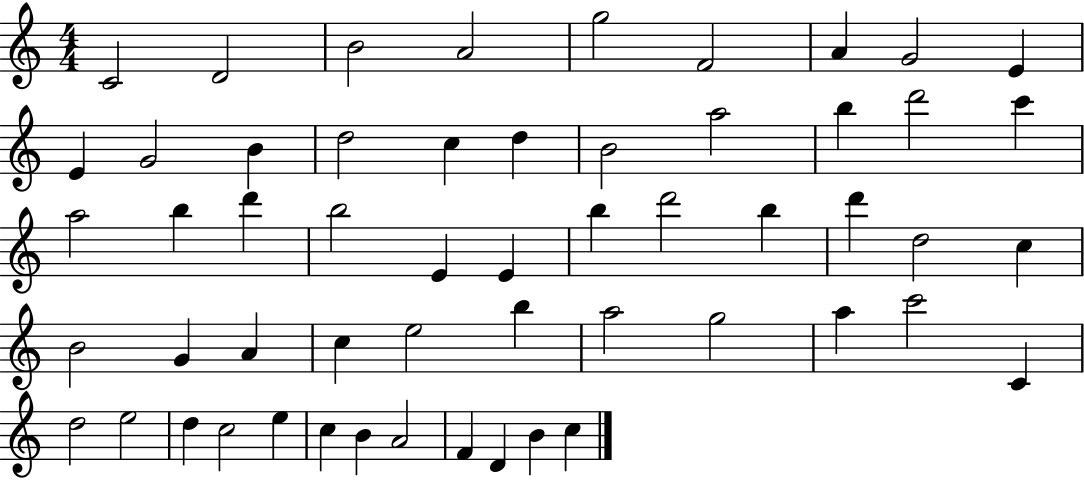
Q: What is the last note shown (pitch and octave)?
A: C5